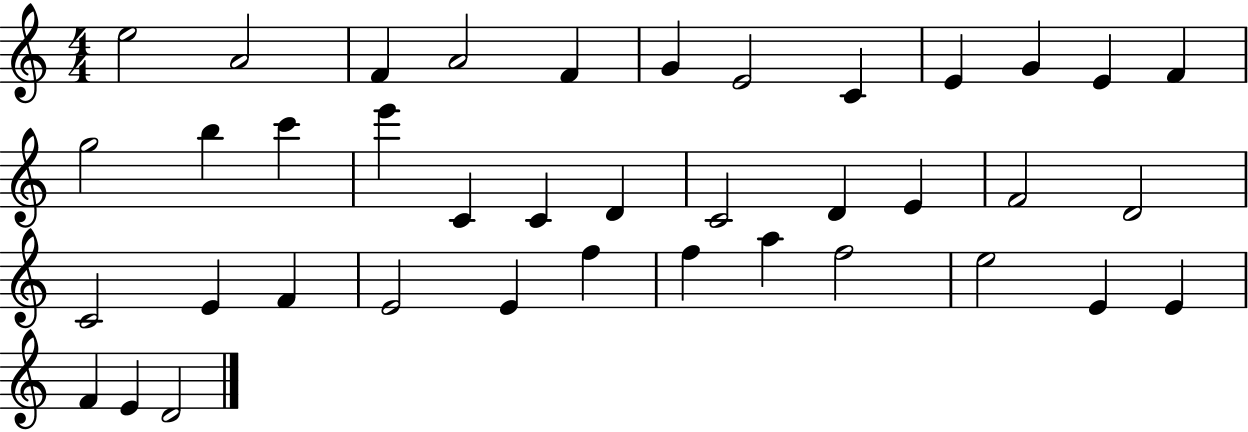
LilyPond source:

{
  \clef treble
  \numericTimeSignature
  \time 4/4
  \key c \major
  e''2 a'2 | f'4 a'2 f'4 | g'4 e'2 c'4 | e'4 g'4 e'4 f'4 | \break g''2 b''4 c'''4 | e'''4 c'4 c'4 d'4 | c'2 d'4 e'4 | f'2 d'2 | \break c'2 e'4 f'4 | e'2 e'4 f''4 | f''4 a''4 f''2 | e''2 e'4 e'4 | \break f'4 e'4 d'2 | \bar "|."
}